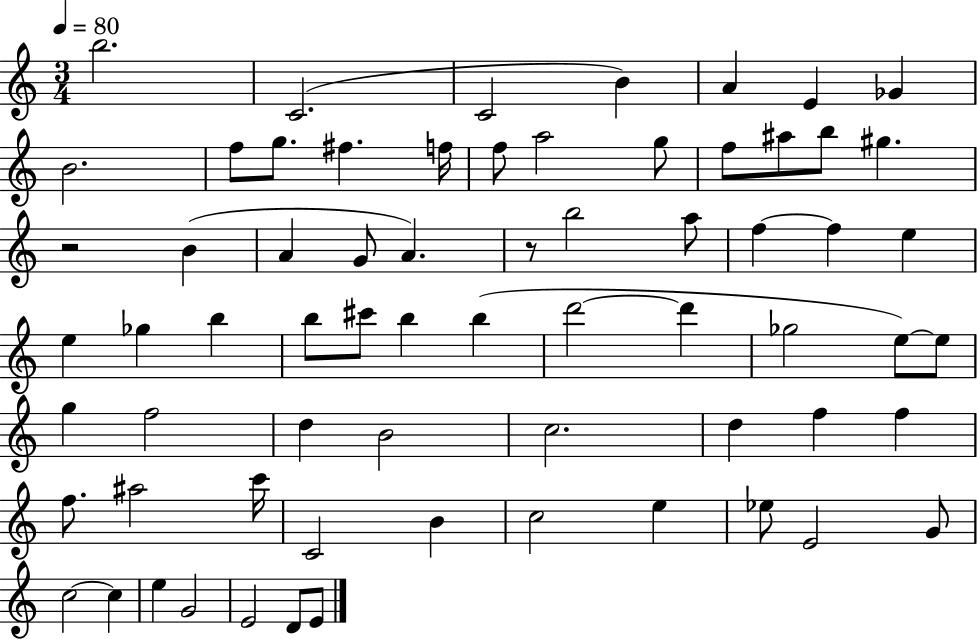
X:1
T:
M:3/4
L:1/8
Q:1/4=80
K:C
b6 | (C6 | C4 B2) | A2 E2 _G2 |
B6 | f g3/2 ^f3 =f/2 | f a4 g | f ^a b ^g3 |
z4 (B2 | A2 G A3) | z b4 a | f2- f2 e2 |
e2 _g2 b2 | b ^c' b2 (b2 | d'4- d'2 | _g4 e-) e |
g2 f4 | d2 B4 | c6 | d2 f2 f2 |
f3/2 ^a4 c'/2 | C4 B2 | c4 e2 | _e =E4 G |
c4- c2 | e2 G4 | E4 D E |]